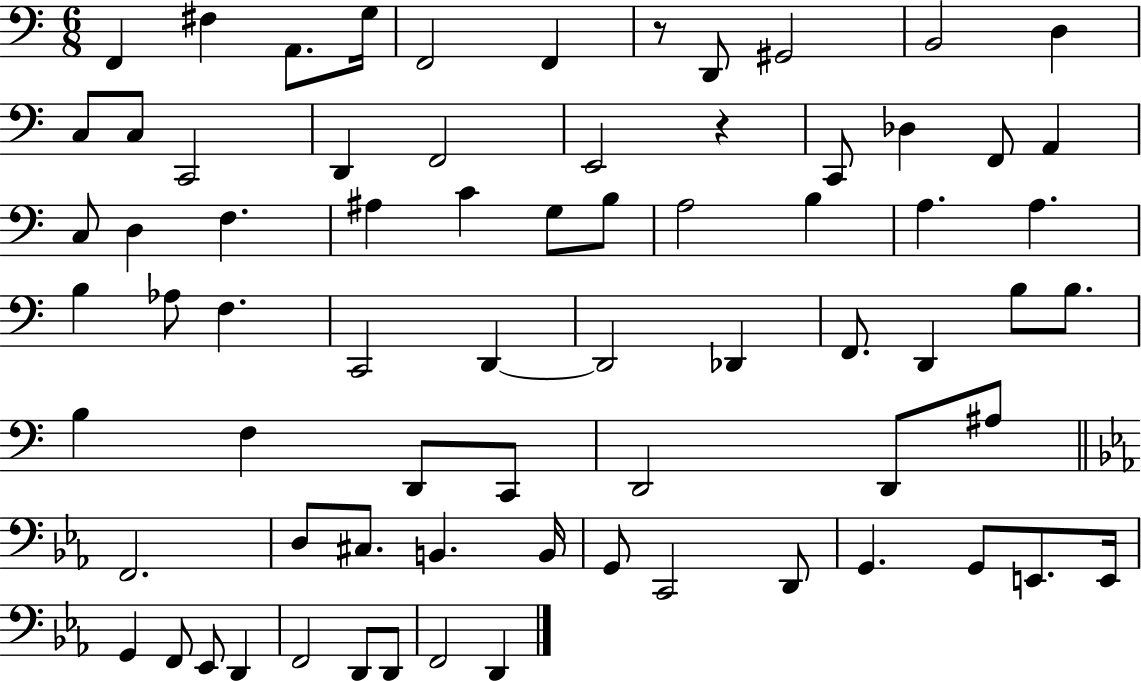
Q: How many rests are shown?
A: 2